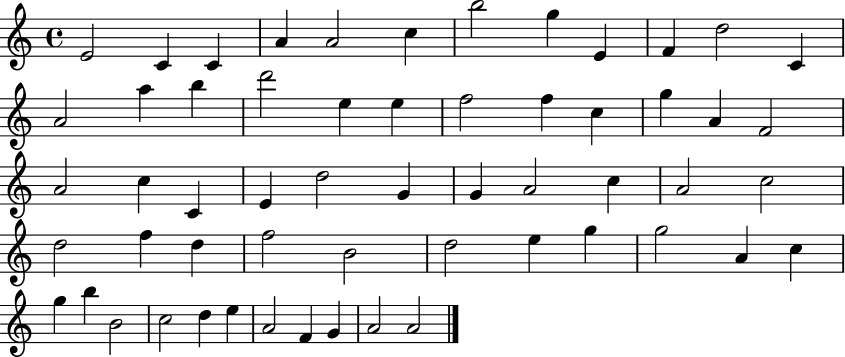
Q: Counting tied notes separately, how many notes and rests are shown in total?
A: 57